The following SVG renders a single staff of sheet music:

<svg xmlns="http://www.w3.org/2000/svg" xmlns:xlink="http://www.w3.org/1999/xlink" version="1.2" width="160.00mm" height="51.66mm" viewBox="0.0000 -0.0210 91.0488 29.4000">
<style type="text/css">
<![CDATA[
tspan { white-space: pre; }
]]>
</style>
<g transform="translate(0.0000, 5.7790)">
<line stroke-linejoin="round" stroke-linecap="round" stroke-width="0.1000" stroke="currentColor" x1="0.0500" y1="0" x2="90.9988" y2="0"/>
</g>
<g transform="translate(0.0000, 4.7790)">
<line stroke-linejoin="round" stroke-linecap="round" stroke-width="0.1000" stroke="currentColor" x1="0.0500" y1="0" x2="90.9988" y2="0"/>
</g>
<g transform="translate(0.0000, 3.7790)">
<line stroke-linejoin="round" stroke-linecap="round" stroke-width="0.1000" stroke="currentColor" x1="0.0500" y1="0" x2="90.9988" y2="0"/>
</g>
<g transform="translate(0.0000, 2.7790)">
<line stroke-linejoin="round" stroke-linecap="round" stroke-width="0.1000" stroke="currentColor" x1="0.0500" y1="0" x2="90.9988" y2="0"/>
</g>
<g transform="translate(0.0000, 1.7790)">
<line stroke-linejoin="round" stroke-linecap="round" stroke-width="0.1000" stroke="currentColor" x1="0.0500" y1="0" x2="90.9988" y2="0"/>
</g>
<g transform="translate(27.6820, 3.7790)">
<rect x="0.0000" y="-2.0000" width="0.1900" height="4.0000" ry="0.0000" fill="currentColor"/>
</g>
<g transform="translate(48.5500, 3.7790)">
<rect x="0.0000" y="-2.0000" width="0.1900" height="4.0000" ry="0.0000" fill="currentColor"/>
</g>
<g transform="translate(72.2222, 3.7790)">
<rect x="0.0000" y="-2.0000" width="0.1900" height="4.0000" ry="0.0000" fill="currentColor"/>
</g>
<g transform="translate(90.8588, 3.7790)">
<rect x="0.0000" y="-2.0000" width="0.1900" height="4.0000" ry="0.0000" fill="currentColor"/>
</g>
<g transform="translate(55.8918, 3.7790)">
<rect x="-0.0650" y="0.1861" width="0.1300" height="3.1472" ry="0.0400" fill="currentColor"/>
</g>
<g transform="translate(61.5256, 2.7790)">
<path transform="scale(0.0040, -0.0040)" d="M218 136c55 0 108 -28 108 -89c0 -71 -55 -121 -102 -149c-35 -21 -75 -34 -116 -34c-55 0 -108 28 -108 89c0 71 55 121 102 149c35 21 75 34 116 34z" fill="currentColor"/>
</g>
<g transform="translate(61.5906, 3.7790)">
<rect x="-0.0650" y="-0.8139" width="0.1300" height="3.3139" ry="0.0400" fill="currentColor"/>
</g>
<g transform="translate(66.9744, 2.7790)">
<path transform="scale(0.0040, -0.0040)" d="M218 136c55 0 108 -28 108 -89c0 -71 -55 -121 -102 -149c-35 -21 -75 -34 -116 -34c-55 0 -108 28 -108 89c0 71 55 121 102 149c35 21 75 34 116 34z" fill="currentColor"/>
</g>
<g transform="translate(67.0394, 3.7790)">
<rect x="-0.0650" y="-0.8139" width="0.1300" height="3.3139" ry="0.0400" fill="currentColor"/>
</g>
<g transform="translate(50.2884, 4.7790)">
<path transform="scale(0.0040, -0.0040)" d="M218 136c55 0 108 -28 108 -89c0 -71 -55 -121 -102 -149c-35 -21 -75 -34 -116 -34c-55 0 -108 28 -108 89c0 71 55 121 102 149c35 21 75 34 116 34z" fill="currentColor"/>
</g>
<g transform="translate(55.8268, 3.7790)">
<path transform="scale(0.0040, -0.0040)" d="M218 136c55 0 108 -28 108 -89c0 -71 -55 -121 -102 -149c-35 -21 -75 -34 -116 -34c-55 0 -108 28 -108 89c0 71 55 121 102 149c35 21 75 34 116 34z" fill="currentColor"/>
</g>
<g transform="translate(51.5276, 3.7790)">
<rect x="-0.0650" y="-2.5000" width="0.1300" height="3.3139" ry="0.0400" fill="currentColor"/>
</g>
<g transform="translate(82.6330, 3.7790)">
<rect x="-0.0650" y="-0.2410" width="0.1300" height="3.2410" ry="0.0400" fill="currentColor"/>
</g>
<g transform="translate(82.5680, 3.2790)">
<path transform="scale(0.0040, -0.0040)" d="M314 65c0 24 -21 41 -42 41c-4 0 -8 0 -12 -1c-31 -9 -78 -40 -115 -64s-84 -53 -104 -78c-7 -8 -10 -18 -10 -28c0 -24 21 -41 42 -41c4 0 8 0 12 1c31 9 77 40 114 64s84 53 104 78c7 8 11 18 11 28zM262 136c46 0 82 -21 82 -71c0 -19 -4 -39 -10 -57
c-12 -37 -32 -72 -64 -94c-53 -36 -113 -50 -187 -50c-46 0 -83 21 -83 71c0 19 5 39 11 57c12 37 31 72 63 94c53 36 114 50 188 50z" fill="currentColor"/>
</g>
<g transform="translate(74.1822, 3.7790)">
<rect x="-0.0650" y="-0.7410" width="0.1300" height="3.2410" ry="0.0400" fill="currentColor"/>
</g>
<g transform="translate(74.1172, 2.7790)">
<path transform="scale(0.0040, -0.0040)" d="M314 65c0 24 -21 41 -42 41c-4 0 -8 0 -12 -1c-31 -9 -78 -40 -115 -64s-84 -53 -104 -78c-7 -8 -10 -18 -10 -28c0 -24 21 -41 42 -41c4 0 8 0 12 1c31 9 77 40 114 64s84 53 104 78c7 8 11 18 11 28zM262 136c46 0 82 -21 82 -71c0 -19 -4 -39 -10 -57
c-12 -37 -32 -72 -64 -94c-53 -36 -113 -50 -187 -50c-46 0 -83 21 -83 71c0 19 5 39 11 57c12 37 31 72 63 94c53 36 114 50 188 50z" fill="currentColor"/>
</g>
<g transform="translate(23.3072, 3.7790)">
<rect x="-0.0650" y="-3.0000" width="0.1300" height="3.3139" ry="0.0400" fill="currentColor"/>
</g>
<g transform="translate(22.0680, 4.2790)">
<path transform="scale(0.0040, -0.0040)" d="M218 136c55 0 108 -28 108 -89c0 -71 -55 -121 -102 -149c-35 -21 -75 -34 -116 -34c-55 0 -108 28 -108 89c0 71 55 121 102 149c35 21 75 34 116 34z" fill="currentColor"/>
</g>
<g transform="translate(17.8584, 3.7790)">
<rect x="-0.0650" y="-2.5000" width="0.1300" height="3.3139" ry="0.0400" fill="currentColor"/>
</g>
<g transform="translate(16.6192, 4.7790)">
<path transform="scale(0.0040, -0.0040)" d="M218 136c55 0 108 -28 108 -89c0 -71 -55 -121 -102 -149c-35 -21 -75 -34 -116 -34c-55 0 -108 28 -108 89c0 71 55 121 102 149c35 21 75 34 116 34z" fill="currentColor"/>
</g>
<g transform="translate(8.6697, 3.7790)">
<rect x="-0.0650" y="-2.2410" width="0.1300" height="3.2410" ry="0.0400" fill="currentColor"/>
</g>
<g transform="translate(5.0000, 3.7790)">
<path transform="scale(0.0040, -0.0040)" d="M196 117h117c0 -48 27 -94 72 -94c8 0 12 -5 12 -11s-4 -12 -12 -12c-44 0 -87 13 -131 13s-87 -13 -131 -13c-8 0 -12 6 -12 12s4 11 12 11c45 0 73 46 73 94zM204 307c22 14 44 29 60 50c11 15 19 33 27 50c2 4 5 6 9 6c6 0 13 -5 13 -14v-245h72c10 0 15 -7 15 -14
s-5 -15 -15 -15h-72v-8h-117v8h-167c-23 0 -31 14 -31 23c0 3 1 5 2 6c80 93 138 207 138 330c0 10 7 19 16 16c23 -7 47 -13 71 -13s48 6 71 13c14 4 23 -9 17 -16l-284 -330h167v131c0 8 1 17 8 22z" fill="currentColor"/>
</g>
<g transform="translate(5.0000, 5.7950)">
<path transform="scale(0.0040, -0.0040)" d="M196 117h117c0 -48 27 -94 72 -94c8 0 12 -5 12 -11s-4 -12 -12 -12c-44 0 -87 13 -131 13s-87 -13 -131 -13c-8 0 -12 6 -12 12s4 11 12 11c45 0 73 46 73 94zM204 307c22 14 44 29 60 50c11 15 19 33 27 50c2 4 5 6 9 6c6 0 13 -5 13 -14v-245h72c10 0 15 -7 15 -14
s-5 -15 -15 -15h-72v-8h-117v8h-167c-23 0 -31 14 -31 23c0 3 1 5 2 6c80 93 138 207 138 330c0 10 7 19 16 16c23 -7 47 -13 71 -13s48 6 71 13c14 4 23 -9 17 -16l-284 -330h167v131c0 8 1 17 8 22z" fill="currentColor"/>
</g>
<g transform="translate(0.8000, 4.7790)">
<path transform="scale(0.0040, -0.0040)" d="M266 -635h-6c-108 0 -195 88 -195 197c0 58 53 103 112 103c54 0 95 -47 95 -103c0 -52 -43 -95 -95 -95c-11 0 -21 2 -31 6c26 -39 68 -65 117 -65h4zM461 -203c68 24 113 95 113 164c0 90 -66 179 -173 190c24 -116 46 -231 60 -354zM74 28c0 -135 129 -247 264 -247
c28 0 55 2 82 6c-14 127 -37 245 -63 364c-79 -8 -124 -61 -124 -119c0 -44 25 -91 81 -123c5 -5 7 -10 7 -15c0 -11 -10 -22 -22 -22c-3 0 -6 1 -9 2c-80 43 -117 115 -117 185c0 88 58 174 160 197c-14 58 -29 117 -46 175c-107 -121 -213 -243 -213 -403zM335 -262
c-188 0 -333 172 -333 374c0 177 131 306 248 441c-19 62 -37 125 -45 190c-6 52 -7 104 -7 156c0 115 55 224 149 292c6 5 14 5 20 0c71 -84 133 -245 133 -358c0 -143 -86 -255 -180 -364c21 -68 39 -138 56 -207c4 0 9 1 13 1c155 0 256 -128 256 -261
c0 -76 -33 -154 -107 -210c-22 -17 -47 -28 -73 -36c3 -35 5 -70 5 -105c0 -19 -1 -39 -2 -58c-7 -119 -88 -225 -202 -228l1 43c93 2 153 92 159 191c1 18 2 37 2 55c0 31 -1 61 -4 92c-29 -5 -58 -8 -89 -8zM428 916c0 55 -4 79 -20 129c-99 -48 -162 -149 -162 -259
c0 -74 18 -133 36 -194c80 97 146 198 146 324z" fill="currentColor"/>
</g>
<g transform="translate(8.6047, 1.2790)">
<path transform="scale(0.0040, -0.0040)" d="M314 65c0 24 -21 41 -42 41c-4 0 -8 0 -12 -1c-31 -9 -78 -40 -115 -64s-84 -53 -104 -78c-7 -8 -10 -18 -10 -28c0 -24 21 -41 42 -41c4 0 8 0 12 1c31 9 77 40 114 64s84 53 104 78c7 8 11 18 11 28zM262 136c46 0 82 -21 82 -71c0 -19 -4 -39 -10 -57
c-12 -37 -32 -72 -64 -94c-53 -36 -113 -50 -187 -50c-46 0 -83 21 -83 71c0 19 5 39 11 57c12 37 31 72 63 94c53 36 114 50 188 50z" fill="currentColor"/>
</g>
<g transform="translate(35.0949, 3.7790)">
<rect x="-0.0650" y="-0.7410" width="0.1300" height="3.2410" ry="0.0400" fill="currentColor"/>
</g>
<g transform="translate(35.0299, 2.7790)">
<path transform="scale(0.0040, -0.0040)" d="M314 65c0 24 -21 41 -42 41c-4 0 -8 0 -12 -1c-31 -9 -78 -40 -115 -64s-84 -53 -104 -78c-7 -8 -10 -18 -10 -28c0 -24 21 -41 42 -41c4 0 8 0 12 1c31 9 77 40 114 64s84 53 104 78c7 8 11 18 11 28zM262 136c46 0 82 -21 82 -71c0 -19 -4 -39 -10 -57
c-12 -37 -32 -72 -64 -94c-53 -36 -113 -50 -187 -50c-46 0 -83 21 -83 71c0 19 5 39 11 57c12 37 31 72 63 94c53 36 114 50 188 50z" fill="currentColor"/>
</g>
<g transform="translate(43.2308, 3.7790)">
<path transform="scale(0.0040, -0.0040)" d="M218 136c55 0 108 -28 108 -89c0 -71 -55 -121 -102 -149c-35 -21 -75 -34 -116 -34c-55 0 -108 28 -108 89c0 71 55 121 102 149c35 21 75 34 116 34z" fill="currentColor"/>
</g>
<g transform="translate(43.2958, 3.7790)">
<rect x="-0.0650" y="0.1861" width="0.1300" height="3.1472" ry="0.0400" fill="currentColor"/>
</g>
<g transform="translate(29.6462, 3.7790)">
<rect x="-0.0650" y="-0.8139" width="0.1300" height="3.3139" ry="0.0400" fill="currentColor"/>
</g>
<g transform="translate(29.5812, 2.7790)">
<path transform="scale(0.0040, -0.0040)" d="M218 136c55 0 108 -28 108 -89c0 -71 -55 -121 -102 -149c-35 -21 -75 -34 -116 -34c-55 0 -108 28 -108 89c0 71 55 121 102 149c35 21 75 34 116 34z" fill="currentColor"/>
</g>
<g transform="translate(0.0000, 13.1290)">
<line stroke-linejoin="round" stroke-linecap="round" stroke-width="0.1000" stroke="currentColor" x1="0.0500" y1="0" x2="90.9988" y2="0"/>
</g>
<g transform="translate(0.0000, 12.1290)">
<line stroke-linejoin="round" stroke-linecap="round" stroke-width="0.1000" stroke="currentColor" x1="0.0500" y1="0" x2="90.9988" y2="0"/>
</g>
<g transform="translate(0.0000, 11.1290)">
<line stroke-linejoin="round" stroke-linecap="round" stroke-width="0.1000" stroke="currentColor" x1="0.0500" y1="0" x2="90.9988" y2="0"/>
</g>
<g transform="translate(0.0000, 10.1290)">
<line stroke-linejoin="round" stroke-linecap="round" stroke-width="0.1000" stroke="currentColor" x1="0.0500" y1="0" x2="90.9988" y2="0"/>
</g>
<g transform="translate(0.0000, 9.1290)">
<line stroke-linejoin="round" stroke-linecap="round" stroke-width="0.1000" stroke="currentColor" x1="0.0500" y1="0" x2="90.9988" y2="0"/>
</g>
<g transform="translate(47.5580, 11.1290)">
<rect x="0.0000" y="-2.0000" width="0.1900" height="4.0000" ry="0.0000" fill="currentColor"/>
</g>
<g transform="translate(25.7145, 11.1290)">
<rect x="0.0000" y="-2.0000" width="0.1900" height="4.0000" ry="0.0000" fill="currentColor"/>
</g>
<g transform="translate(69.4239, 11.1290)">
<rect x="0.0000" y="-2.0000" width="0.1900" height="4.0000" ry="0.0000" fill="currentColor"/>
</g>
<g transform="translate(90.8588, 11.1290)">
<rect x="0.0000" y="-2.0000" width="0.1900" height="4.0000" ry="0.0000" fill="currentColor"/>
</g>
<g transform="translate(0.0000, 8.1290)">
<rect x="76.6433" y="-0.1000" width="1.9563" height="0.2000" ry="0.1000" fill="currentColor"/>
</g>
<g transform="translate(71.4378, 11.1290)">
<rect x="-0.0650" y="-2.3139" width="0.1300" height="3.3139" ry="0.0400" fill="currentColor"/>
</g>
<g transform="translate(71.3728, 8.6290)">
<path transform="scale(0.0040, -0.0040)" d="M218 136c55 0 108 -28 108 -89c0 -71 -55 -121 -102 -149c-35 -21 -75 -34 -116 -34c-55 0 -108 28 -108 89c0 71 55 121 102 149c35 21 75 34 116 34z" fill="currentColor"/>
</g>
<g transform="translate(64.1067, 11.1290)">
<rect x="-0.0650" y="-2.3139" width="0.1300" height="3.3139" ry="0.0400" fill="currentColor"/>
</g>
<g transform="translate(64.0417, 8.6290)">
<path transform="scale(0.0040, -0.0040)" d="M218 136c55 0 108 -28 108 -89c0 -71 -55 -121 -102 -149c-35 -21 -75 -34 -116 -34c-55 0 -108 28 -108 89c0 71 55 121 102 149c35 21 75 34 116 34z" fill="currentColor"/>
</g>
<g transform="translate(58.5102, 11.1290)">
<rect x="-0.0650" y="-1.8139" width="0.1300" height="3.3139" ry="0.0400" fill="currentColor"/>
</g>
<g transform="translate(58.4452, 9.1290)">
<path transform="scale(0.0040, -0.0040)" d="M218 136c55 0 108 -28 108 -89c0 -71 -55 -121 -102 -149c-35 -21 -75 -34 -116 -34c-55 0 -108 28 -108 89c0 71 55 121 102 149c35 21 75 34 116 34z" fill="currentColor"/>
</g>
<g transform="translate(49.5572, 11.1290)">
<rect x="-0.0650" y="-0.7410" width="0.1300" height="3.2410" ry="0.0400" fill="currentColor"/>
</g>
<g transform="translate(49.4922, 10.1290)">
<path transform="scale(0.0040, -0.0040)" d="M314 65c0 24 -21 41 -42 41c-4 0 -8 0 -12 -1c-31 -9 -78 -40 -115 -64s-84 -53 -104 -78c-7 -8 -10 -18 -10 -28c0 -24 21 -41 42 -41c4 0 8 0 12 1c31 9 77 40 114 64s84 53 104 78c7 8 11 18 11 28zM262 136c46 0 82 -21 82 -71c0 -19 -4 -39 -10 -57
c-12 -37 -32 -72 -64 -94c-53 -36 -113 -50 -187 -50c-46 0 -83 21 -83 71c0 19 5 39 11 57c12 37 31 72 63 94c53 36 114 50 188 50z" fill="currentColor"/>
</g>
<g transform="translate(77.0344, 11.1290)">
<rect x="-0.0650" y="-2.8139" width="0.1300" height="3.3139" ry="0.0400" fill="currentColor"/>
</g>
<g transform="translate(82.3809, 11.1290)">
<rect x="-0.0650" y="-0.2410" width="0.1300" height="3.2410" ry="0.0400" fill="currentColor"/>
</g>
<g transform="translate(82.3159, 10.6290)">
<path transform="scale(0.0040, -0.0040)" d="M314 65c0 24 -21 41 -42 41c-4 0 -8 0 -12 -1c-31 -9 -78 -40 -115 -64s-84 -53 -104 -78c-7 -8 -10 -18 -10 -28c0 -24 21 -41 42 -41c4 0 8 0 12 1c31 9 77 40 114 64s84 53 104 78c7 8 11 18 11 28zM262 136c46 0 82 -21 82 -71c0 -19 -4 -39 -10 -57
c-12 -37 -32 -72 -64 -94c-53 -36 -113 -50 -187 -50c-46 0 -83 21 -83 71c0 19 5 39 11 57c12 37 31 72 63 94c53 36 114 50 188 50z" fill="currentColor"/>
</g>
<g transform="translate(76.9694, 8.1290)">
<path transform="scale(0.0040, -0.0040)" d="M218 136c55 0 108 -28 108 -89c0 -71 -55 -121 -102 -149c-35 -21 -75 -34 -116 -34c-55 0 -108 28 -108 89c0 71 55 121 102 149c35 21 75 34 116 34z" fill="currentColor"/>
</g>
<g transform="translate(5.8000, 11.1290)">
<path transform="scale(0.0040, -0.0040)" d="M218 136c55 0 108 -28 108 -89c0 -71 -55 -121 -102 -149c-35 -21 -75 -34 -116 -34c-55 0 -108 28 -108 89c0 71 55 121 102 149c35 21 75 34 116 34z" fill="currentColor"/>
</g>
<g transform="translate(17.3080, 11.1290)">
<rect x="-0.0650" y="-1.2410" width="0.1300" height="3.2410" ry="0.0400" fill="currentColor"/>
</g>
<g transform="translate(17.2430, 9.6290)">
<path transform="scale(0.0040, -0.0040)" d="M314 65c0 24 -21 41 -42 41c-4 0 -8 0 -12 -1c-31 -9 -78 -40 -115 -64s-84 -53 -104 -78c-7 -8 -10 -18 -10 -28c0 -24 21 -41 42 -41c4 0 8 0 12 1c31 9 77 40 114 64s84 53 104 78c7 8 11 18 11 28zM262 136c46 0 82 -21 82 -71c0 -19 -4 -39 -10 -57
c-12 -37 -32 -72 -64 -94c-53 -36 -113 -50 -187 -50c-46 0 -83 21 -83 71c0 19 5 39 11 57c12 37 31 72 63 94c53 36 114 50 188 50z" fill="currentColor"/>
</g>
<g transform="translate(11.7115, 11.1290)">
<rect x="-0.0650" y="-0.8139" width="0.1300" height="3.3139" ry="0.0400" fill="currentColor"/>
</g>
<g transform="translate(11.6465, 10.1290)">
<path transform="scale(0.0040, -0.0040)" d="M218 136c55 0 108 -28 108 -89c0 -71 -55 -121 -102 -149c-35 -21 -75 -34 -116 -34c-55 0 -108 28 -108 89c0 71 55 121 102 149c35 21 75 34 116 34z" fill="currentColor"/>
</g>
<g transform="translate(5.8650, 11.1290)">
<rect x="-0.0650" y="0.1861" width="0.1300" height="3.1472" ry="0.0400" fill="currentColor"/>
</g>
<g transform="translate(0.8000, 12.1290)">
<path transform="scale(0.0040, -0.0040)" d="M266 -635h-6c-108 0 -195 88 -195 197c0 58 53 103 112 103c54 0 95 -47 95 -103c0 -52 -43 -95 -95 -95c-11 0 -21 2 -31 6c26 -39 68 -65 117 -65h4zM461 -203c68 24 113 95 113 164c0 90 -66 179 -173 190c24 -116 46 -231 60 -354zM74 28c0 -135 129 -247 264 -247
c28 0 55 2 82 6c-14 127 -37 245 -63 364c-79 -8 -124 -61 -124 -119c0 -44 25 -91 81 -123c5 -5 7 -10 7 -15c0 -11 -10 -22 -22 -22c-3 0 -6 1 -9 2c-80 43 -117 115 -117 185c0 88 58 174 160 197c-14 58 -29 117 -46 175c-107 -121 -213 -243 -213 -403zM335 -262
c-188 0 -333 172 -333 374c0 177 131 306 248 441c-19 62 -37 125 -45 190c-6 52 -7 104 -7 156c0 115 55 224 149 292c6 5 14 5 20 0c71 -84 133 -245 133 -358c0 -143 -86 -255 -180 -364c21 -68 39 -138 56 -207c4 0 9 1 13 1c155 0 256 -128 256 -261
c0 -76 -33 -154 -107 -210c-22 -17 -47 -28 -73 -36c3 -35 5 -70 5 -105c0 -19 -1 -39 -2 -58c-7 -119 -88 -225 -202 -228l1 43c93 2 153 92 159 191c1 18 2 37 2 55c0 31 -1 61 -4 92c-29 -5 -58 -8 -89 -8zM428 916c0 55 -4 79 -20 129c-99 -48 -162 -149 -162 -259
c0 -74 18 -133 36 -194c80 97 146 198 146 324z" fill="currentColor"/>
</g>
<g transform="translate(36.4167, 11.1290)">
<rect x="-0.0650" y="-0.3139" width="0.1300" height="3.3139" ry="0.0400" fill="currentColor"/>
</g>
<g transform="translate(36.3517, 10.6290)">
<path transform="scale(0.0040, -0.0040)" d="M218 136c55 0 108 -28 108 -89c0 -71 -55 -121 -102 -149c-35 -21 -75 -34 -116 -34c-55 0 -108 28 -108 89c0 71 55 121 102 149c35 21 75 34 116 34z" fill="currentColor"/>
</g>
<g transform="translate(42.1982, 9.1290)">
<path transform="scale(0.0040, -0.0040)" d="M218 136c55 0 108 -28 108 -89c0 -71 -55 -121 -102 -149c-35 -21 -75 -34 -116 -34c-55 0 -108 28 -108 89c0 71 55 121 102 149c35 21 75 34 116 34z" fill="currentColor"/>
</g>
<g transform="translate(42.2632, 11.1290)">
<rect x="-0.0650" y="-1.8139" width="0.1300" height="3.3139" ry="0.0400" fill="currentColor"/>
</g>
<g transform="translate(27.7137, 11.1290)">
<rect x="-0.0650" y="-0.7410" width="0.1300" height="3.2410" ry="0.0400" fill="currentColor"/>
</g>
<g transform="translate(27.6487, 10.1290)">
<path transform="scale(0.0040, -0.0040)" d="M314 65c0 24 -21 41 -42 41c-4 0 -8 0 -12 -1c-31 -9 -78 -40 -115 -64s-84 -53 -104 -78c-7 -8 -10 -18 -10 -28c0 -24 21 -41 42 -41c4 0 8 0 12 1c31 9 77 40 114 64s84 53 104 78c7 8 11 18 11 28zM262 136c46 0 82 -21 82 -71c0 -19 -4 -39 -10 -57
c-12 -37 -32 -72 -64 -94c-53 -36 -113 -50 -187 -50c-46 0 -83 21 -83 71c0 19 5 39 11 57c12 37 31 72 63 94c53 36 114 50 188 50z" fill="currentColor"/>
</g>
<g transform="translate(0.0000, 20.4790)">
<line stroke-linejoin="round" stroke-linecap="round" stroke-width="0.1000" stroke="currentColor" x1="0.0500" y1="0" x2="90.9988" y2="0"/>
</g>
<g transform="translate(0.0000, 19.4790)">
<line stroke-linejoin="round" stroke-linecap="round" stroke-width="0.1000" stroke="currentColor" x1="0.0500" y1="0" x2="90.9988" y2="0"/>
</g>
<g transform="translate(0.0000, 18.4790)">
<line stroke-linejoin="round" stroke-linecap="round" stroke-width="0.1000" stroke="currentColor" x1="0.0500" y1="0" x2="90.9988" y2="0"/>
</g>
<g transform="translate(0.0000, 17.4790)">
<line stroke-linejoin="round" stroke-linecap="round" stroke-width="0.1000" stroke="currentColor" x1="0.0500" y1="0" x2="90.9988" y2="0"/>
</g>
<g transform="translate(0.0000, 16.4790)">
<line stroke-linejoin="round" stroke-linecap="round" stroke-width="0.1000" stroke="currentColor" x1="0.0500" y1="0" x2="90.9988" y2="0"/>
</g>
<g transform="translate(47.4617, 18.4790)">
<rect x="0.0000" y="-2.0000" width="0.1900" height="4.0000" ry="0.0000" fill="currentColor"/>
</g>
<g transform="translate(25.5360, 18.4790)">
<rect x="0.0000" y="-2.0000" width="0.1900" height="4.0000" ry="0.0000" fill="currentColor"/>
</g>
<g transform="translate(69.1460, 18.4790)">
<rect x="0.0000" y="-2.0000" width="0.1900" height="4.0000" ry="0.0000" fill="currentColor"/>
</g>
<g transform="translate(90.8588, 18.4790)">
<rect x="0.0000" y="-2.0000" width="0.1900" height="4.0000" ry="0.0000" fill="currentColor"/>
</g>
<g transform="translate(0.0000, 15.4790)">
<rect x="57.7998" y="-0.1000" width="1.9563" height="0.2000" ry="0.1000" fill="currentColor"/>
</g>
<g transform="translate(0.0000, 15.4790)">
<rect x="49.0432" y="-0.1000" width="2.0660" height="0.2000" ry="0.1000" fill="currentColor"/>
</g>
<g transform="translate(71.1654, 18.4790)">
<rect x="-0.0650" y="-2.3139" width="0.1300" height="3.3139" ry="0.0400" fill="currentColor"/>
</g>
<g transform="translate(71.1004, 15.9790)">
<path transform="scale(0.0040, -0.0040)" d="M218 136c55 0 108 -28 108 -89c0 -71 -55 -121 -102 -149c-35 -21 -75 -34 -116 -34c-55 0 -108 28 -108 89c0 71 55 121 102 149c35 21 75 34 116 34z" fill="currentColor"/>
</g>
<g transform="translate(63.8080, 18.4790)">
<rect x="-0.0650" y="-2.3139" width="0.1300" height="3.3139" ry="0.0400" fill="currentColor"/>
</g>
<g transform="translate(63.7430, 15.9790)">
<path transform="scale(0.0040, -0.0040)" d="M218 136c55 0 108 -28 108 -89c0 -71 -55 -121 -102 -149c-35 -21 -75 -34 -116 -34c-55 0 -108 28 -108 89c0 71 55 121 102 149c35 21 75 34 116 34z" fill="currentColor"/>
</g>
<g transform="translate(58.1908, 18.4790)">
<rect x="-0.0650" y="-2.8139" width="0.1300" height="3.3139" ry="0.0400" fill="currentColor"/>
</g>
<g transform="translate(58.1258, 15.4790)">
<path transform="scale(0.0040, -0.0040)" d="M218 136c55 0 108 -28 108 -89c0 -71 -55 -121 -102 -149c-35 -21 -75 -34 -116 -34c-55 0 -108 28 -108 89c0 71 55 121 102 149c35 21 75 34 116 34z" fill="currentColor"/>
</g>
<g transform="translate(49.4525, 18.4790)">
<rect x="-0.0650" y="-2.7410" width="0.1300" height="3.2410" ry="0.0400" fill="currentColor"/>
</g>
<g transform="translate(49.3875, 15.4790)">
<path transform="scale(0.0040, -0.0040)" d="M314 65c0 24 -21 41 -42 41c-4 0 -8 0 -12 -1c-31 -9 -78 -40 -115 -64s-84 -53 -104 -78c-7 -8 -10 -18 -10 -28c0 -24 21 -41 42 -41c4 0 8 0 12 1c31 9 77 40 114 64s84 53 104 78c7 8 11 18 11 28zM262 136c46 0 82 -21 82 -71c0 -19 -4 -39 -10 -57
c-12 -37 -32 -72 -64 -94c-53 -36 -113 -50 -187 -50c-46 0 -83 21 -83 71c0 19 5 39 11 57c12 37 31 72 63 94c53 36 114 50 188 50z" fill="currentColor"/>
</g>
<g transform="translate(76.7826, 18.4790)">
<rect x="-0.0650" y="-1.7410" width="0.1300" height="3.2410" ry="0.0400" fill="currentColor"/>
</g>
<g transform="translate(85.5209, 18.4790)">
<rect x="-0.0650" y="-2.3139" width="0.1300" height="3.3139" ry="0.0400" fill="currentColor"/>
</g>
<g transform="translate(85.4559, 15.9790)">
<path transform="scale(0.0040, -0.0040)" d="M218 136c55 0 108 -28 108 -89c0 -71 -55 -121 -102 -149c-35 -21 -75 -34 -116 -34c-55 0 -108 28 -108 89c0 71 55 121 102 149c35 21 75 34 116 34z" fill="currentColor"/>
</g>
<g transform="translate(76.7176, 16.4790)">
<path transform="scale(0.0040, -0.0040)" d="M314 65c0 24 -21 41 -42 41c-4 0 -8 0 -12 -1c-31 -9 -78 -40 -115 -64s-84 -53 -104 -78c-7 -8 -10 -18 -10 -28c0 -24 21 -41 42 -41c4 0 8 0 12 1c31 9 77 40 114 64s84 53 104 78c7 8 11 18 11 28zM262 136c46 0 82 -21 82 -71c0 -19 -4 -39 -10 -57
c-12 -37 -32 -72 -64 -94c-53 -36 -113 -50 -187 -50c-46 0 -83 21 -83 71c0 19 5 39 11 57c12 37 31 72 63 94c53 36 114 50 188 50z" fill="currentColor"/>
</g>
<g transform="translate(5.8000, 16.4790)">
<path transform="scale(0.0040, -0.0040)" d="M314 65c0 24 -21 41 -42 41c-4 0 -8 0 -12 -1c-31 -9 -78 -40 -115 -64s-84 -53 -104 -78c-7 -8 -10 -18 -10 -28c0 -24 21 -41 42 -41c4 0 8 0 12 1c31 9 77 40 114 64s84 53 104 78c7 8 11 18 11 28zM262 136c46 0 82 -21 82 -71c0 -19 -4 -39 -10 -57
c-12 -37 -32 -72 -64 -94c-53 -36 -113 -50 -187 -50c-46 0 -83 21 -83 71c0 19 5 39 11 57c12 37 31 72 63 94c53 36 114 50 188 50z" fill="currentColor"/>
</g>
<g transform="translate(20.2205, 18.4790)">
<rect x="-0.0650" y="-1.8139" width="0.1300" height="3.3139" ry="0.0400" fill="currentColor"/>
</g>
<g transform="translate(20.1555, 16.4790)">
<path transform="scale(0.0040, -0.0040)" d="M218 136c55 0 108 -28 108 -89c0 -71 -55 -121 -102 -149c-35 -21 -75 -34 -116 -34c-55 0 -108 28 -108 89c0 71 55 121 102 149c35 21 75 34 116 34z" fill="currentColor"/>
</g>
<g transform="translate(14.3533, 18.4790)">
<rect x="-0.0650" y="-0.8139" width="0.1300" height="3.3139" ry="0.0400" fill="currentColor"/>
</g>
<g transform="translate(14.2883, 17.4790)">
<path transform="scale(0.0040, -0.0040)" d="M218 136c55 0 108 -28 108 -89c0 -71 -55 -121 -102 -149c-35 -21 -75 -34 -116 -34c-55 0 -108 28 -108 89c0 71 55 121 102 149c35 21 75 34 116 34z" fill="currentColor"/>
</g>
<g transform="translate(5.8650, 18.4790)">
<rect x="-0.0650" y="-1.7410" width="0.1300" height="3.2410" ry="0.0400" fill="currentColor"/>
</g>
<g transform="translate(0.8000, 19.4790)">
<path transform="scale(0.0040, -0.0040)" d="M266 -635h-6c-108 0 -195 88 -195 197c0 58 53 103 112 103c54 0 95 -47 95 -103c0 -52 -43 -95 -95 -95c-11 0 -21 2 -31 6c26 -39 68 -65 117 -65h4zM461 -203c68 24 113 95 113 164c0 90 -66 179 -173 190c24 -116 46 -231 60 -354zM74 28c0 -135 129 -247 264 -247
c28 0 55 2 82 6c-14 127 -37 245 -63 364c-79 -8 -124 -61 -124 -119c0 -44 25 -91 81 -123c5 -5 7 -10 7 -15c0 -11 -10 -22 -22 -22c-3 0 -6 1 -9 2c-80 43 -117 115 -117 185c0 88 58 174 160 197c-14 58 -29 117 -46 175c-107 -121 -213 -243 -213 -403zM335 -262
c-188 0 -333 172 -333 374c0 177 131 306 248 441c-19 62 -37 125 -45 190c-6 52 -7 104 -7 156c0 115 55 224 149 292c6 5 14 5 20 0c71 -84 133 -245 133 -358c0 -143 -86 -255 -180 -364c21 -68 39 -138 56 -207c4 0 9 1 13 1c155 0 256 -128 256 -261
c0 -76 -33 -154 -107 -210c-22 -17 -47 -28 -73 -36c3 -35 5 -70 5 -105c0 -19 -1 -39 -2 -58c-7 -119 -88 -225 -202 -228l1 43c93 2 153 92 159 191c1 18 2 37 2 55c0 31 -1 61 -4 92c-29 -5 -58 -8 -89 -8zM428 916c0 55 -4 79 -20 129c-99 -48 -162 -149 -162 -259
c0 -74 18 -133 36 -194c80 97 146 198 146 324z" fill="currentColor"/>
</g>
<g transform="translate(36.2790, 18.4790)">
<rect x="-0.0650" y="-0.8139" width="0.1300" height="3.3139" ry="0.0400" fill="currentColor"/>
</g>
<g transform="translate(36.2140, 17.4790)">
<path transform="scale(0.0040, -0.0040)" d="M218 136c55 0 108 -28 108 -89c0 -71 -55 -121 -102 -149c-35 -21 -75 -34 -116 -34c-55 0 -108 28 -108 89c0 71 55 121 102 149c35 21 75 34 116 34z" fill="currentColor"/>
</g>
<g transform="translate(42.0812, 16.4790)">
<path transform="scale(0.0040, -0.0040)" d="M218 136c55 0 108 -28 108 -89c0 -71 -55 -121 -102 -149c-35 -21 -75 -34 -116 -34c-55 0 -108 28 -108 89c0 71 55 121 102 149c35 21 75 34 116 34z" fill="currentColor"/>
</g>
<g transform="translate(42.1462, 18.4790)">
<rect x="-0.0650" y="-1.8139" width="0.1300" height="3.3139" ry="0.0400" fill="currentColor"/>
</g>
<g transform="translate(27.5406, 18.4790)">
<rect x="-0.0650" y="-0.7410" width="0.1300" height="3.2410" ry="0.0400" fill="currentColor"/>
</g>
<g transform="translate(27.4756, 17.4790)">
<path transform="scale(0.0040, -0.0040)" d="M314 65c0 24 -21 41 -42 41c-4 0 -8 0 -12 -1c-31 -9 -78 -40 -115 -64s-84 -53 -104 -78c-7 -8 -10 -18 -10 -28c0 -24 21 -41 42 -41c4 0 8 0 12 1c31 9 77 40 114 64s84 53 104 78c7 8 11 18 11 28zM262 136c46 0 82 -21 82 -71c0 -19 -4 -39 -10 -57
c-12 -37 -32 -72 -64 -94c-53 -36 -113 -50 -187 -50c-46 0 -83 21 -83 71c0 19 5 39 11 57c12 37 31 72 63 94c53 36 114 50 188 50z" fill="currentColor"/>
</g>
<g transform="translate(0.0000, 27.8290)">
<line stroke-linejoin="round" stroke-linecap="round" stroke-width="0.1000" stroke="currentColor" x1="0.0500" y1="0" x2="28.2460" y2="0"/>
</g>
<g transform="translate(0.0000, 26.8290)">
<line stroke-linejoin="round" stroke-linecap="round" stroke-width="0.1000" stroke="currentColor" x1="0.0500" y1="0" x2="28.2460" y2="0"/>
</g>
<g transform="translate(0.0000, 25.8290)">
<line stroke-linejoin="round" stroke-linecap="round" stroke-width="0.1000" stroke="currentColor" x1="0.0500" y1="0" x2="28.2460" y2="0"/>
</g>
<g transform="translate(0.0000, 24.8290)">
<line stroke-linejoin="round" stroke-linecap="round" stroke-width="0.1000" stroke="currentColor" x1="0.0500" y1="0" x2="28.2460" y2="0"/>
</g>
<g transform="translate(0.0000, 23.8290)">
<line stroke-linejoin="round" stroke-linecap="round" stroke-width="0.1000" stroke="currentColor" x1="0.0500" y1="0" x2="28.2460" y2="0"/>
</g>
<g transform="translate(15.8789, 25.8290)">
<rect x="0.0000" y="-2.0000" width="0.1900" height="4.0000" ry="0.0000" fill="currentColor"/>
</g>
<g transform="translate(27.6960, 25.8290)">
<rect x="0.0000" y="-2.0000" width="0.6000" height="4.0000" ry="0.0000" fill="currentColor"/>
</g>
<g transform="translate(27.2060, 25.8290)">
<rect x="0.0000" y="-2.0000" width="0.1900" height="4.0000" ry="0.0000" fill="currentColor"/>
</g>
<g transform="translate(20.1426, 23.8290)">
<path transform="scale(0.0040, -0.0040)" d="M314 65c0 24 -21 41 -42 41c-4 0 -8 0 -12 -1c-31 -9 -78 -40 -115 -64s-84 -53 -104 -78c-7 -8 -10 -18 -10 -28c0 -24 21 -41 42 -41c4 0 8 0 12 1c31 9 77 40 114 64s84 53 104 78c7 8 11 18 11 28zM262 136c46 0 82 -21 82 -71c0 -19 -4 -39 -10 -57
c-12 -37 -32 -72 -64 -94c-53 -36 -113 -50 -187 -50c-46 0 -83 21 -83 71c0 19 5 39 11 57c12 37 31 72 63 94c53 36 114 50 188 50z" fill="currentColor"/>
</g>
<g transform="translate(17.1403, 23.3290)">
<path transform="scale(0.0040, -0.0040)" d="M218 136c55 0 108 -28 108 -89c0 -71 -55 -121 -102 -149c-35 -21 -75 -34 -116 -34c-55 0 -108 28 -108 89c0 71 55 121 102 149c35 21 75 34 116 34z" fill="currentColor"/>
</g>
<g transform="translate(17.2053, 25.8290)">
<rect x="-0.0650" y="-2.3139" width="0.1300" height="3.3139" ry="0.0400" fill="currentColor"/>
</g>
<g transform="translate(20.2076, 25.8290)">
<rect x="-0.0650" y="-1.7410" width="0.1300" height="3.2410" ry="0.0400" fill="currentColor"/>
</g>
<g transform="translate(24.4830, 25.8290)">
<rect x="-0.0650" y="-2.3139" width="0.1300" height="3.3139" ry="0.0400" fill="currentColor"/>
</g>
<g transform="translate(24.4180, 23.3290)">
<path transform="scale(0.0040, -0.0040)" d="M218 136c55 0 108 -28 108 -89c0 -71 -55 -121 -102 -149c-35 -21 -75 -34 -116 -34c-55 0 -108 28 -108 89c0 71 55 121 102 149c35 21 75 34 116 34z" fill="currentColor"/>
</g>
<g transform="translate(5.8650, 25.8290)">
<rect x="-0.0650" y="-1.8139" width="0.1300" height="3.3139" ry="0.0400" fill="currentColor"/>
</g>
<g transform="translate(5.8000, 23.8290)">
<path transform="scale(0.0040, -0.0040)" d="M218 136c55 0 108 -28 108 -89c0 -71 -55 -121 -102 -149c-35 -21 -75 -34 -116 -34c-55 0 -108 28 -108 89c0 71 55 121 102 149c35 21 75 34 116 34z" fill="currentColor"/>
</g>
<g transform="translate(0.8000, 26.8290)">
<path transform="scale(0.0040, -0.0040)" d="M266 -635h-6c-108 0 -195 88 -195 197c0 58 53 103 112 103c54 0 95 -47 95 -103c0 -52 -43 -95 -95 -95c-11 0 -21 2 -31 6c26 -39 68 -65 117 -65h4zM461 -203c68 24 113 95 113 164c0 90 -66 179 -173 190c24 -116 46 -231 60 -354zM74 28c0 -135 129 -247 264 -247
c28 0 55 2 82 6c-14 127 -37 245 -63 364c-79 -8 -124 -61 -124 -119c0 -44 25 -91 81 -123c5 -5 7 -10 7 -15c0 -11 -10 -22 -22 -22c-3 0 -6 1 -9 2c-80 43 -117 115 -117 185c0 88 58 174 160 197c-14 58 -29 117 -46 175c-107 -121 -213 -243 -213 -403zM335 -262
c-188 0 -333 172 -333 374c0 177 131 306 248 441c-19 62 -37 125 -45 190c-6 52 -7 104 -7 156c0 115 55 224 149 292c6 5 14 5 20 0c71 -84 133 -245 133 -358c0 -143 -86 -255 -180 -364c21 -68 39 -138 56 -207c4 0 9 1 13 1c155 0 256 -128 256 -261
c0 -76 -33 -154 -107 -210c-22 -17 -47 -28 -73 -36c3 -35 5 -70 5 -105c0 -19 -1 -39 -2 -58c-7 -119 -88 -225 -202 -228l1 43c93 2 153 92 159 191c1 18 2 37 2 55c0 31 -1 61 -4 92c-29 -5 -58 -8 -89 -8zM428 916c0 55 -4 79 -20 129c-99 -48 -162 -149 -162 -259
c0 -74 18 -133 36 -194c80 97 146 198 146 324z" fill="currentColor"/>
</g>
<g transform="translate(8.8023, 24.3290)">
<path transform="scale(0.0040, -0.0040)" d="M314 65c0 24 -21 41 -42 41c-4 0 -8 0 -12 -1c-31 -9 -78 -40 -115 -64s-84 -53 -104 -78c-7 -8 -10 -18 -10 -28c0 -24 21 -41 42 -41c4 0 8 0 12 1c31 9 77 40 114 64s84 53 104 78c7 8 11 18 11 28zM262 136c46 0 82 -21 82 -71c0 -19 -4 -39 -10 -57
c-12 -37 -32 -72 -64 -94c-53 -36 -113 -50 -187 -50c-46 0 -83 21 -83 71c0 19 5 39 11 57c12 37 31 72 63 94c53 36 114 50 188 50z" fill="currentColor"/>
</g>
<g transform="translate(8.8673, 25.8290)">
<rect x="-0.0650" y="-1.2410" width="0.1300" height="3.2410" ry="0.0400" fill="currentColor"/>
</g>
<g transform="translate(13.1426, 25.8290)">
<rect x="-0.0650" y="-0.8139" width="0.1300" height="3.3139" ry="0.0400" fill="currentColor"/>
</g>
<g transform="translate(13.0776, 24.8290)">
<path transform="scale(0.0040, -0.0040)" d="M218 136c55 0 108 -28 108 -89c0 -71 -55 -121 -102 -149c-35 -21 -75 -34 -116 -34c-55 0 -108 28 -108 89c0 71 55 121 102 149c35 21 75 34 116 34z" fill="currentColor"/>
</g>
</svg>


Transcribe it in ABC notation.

X:1
T:
M:4/4
L:1/8
K:C
g4 G2 A2 | d2 d4 B2 | G2 B2 d2 d2 | d4 c4 |
B2 d2 e4 | d4 c2 f2 | d4 f2 g2 | g2 a2 c4 |
f4 d2 f2 | d4 d2 f2 | a4 a2 g2 | g2 f4 g2 |
f2 e4 d2 | g2 f4 g2 |]